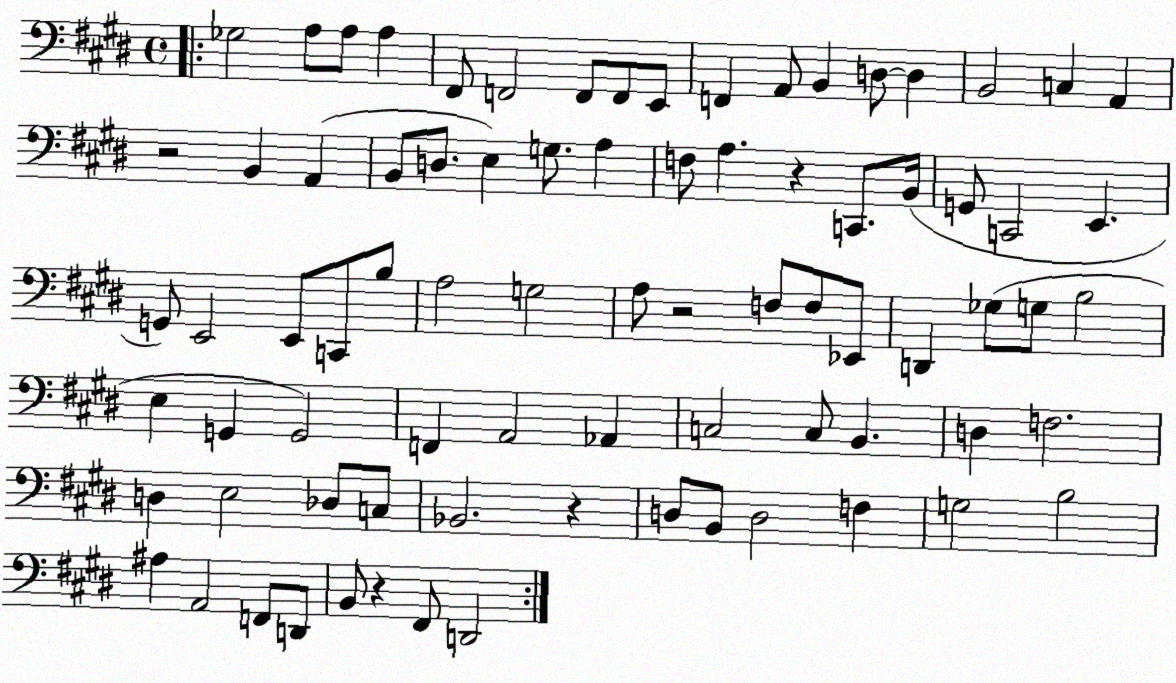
X:1
T:
M:C
L:1/8
K:E clef=bass
|: _G,4 A, A, A,2 | F,, =F,,4 =F,, =F,, E,, | =F,,2 A,, B,,2 =D,- =D,2 | B,,4 =C,2 A,,2 |
z4 B,,2 (A,,2 | B,, =D,3/2 E,2) =G,3/2 A,2 | =F, A,3 z2 =C,,3/2 (B,,/2 | =G,, =C,,4 E,,3 |
=G,,) E,,4 E,, =C,, B, | A,4 =G,4 | A, z4 =F, =F, _E,, | =D,,2 (_G, =G, B,4 |
E,2 =G,,2 =G,,4) | =F,,2 A,,4 _A,,2 | =C,4 =C, B,,3 | =D,2 =F,6 |
=D,2 E,4 _D, =C, | _B,,6 z2 | =D, B,, =D,4 =F,2 | =G,4 B,4 |
^A,2 =A,,4 =F,, =D,, | B,, z2 F,, =D,,4 :|